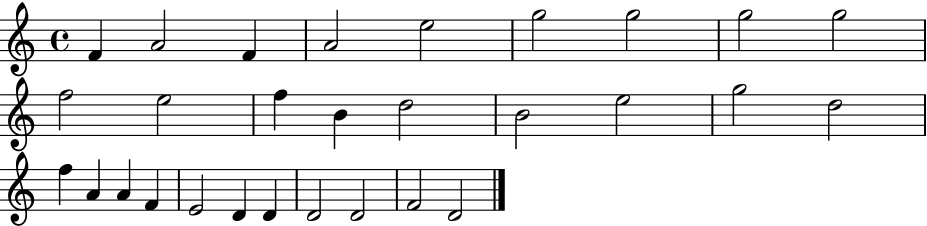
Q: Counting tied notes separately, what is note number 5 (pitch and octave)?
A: E5